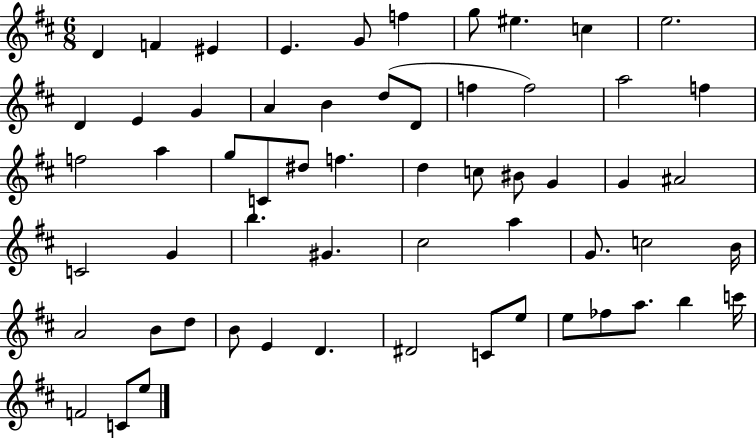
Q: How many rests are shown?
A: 0